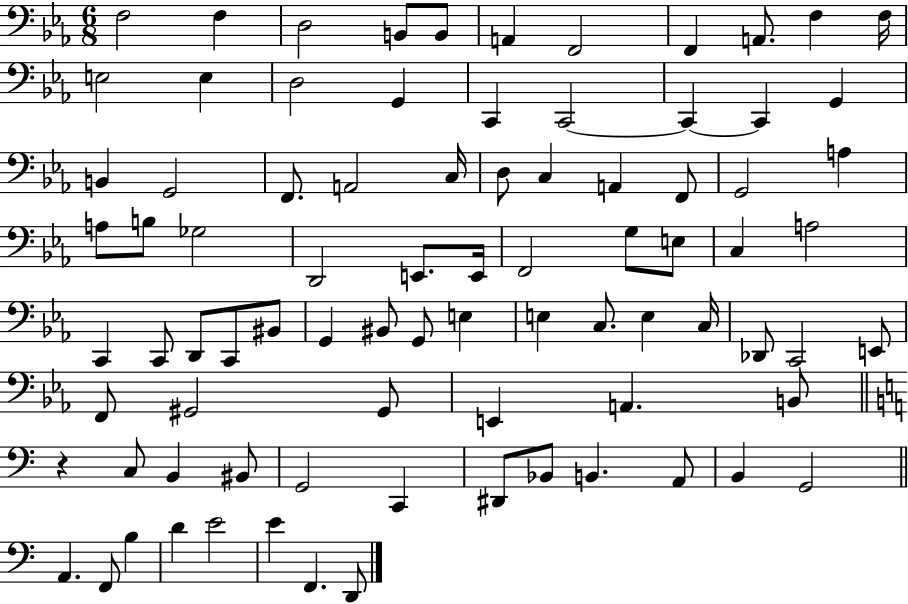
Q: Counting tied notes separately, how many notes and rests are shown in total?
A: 84